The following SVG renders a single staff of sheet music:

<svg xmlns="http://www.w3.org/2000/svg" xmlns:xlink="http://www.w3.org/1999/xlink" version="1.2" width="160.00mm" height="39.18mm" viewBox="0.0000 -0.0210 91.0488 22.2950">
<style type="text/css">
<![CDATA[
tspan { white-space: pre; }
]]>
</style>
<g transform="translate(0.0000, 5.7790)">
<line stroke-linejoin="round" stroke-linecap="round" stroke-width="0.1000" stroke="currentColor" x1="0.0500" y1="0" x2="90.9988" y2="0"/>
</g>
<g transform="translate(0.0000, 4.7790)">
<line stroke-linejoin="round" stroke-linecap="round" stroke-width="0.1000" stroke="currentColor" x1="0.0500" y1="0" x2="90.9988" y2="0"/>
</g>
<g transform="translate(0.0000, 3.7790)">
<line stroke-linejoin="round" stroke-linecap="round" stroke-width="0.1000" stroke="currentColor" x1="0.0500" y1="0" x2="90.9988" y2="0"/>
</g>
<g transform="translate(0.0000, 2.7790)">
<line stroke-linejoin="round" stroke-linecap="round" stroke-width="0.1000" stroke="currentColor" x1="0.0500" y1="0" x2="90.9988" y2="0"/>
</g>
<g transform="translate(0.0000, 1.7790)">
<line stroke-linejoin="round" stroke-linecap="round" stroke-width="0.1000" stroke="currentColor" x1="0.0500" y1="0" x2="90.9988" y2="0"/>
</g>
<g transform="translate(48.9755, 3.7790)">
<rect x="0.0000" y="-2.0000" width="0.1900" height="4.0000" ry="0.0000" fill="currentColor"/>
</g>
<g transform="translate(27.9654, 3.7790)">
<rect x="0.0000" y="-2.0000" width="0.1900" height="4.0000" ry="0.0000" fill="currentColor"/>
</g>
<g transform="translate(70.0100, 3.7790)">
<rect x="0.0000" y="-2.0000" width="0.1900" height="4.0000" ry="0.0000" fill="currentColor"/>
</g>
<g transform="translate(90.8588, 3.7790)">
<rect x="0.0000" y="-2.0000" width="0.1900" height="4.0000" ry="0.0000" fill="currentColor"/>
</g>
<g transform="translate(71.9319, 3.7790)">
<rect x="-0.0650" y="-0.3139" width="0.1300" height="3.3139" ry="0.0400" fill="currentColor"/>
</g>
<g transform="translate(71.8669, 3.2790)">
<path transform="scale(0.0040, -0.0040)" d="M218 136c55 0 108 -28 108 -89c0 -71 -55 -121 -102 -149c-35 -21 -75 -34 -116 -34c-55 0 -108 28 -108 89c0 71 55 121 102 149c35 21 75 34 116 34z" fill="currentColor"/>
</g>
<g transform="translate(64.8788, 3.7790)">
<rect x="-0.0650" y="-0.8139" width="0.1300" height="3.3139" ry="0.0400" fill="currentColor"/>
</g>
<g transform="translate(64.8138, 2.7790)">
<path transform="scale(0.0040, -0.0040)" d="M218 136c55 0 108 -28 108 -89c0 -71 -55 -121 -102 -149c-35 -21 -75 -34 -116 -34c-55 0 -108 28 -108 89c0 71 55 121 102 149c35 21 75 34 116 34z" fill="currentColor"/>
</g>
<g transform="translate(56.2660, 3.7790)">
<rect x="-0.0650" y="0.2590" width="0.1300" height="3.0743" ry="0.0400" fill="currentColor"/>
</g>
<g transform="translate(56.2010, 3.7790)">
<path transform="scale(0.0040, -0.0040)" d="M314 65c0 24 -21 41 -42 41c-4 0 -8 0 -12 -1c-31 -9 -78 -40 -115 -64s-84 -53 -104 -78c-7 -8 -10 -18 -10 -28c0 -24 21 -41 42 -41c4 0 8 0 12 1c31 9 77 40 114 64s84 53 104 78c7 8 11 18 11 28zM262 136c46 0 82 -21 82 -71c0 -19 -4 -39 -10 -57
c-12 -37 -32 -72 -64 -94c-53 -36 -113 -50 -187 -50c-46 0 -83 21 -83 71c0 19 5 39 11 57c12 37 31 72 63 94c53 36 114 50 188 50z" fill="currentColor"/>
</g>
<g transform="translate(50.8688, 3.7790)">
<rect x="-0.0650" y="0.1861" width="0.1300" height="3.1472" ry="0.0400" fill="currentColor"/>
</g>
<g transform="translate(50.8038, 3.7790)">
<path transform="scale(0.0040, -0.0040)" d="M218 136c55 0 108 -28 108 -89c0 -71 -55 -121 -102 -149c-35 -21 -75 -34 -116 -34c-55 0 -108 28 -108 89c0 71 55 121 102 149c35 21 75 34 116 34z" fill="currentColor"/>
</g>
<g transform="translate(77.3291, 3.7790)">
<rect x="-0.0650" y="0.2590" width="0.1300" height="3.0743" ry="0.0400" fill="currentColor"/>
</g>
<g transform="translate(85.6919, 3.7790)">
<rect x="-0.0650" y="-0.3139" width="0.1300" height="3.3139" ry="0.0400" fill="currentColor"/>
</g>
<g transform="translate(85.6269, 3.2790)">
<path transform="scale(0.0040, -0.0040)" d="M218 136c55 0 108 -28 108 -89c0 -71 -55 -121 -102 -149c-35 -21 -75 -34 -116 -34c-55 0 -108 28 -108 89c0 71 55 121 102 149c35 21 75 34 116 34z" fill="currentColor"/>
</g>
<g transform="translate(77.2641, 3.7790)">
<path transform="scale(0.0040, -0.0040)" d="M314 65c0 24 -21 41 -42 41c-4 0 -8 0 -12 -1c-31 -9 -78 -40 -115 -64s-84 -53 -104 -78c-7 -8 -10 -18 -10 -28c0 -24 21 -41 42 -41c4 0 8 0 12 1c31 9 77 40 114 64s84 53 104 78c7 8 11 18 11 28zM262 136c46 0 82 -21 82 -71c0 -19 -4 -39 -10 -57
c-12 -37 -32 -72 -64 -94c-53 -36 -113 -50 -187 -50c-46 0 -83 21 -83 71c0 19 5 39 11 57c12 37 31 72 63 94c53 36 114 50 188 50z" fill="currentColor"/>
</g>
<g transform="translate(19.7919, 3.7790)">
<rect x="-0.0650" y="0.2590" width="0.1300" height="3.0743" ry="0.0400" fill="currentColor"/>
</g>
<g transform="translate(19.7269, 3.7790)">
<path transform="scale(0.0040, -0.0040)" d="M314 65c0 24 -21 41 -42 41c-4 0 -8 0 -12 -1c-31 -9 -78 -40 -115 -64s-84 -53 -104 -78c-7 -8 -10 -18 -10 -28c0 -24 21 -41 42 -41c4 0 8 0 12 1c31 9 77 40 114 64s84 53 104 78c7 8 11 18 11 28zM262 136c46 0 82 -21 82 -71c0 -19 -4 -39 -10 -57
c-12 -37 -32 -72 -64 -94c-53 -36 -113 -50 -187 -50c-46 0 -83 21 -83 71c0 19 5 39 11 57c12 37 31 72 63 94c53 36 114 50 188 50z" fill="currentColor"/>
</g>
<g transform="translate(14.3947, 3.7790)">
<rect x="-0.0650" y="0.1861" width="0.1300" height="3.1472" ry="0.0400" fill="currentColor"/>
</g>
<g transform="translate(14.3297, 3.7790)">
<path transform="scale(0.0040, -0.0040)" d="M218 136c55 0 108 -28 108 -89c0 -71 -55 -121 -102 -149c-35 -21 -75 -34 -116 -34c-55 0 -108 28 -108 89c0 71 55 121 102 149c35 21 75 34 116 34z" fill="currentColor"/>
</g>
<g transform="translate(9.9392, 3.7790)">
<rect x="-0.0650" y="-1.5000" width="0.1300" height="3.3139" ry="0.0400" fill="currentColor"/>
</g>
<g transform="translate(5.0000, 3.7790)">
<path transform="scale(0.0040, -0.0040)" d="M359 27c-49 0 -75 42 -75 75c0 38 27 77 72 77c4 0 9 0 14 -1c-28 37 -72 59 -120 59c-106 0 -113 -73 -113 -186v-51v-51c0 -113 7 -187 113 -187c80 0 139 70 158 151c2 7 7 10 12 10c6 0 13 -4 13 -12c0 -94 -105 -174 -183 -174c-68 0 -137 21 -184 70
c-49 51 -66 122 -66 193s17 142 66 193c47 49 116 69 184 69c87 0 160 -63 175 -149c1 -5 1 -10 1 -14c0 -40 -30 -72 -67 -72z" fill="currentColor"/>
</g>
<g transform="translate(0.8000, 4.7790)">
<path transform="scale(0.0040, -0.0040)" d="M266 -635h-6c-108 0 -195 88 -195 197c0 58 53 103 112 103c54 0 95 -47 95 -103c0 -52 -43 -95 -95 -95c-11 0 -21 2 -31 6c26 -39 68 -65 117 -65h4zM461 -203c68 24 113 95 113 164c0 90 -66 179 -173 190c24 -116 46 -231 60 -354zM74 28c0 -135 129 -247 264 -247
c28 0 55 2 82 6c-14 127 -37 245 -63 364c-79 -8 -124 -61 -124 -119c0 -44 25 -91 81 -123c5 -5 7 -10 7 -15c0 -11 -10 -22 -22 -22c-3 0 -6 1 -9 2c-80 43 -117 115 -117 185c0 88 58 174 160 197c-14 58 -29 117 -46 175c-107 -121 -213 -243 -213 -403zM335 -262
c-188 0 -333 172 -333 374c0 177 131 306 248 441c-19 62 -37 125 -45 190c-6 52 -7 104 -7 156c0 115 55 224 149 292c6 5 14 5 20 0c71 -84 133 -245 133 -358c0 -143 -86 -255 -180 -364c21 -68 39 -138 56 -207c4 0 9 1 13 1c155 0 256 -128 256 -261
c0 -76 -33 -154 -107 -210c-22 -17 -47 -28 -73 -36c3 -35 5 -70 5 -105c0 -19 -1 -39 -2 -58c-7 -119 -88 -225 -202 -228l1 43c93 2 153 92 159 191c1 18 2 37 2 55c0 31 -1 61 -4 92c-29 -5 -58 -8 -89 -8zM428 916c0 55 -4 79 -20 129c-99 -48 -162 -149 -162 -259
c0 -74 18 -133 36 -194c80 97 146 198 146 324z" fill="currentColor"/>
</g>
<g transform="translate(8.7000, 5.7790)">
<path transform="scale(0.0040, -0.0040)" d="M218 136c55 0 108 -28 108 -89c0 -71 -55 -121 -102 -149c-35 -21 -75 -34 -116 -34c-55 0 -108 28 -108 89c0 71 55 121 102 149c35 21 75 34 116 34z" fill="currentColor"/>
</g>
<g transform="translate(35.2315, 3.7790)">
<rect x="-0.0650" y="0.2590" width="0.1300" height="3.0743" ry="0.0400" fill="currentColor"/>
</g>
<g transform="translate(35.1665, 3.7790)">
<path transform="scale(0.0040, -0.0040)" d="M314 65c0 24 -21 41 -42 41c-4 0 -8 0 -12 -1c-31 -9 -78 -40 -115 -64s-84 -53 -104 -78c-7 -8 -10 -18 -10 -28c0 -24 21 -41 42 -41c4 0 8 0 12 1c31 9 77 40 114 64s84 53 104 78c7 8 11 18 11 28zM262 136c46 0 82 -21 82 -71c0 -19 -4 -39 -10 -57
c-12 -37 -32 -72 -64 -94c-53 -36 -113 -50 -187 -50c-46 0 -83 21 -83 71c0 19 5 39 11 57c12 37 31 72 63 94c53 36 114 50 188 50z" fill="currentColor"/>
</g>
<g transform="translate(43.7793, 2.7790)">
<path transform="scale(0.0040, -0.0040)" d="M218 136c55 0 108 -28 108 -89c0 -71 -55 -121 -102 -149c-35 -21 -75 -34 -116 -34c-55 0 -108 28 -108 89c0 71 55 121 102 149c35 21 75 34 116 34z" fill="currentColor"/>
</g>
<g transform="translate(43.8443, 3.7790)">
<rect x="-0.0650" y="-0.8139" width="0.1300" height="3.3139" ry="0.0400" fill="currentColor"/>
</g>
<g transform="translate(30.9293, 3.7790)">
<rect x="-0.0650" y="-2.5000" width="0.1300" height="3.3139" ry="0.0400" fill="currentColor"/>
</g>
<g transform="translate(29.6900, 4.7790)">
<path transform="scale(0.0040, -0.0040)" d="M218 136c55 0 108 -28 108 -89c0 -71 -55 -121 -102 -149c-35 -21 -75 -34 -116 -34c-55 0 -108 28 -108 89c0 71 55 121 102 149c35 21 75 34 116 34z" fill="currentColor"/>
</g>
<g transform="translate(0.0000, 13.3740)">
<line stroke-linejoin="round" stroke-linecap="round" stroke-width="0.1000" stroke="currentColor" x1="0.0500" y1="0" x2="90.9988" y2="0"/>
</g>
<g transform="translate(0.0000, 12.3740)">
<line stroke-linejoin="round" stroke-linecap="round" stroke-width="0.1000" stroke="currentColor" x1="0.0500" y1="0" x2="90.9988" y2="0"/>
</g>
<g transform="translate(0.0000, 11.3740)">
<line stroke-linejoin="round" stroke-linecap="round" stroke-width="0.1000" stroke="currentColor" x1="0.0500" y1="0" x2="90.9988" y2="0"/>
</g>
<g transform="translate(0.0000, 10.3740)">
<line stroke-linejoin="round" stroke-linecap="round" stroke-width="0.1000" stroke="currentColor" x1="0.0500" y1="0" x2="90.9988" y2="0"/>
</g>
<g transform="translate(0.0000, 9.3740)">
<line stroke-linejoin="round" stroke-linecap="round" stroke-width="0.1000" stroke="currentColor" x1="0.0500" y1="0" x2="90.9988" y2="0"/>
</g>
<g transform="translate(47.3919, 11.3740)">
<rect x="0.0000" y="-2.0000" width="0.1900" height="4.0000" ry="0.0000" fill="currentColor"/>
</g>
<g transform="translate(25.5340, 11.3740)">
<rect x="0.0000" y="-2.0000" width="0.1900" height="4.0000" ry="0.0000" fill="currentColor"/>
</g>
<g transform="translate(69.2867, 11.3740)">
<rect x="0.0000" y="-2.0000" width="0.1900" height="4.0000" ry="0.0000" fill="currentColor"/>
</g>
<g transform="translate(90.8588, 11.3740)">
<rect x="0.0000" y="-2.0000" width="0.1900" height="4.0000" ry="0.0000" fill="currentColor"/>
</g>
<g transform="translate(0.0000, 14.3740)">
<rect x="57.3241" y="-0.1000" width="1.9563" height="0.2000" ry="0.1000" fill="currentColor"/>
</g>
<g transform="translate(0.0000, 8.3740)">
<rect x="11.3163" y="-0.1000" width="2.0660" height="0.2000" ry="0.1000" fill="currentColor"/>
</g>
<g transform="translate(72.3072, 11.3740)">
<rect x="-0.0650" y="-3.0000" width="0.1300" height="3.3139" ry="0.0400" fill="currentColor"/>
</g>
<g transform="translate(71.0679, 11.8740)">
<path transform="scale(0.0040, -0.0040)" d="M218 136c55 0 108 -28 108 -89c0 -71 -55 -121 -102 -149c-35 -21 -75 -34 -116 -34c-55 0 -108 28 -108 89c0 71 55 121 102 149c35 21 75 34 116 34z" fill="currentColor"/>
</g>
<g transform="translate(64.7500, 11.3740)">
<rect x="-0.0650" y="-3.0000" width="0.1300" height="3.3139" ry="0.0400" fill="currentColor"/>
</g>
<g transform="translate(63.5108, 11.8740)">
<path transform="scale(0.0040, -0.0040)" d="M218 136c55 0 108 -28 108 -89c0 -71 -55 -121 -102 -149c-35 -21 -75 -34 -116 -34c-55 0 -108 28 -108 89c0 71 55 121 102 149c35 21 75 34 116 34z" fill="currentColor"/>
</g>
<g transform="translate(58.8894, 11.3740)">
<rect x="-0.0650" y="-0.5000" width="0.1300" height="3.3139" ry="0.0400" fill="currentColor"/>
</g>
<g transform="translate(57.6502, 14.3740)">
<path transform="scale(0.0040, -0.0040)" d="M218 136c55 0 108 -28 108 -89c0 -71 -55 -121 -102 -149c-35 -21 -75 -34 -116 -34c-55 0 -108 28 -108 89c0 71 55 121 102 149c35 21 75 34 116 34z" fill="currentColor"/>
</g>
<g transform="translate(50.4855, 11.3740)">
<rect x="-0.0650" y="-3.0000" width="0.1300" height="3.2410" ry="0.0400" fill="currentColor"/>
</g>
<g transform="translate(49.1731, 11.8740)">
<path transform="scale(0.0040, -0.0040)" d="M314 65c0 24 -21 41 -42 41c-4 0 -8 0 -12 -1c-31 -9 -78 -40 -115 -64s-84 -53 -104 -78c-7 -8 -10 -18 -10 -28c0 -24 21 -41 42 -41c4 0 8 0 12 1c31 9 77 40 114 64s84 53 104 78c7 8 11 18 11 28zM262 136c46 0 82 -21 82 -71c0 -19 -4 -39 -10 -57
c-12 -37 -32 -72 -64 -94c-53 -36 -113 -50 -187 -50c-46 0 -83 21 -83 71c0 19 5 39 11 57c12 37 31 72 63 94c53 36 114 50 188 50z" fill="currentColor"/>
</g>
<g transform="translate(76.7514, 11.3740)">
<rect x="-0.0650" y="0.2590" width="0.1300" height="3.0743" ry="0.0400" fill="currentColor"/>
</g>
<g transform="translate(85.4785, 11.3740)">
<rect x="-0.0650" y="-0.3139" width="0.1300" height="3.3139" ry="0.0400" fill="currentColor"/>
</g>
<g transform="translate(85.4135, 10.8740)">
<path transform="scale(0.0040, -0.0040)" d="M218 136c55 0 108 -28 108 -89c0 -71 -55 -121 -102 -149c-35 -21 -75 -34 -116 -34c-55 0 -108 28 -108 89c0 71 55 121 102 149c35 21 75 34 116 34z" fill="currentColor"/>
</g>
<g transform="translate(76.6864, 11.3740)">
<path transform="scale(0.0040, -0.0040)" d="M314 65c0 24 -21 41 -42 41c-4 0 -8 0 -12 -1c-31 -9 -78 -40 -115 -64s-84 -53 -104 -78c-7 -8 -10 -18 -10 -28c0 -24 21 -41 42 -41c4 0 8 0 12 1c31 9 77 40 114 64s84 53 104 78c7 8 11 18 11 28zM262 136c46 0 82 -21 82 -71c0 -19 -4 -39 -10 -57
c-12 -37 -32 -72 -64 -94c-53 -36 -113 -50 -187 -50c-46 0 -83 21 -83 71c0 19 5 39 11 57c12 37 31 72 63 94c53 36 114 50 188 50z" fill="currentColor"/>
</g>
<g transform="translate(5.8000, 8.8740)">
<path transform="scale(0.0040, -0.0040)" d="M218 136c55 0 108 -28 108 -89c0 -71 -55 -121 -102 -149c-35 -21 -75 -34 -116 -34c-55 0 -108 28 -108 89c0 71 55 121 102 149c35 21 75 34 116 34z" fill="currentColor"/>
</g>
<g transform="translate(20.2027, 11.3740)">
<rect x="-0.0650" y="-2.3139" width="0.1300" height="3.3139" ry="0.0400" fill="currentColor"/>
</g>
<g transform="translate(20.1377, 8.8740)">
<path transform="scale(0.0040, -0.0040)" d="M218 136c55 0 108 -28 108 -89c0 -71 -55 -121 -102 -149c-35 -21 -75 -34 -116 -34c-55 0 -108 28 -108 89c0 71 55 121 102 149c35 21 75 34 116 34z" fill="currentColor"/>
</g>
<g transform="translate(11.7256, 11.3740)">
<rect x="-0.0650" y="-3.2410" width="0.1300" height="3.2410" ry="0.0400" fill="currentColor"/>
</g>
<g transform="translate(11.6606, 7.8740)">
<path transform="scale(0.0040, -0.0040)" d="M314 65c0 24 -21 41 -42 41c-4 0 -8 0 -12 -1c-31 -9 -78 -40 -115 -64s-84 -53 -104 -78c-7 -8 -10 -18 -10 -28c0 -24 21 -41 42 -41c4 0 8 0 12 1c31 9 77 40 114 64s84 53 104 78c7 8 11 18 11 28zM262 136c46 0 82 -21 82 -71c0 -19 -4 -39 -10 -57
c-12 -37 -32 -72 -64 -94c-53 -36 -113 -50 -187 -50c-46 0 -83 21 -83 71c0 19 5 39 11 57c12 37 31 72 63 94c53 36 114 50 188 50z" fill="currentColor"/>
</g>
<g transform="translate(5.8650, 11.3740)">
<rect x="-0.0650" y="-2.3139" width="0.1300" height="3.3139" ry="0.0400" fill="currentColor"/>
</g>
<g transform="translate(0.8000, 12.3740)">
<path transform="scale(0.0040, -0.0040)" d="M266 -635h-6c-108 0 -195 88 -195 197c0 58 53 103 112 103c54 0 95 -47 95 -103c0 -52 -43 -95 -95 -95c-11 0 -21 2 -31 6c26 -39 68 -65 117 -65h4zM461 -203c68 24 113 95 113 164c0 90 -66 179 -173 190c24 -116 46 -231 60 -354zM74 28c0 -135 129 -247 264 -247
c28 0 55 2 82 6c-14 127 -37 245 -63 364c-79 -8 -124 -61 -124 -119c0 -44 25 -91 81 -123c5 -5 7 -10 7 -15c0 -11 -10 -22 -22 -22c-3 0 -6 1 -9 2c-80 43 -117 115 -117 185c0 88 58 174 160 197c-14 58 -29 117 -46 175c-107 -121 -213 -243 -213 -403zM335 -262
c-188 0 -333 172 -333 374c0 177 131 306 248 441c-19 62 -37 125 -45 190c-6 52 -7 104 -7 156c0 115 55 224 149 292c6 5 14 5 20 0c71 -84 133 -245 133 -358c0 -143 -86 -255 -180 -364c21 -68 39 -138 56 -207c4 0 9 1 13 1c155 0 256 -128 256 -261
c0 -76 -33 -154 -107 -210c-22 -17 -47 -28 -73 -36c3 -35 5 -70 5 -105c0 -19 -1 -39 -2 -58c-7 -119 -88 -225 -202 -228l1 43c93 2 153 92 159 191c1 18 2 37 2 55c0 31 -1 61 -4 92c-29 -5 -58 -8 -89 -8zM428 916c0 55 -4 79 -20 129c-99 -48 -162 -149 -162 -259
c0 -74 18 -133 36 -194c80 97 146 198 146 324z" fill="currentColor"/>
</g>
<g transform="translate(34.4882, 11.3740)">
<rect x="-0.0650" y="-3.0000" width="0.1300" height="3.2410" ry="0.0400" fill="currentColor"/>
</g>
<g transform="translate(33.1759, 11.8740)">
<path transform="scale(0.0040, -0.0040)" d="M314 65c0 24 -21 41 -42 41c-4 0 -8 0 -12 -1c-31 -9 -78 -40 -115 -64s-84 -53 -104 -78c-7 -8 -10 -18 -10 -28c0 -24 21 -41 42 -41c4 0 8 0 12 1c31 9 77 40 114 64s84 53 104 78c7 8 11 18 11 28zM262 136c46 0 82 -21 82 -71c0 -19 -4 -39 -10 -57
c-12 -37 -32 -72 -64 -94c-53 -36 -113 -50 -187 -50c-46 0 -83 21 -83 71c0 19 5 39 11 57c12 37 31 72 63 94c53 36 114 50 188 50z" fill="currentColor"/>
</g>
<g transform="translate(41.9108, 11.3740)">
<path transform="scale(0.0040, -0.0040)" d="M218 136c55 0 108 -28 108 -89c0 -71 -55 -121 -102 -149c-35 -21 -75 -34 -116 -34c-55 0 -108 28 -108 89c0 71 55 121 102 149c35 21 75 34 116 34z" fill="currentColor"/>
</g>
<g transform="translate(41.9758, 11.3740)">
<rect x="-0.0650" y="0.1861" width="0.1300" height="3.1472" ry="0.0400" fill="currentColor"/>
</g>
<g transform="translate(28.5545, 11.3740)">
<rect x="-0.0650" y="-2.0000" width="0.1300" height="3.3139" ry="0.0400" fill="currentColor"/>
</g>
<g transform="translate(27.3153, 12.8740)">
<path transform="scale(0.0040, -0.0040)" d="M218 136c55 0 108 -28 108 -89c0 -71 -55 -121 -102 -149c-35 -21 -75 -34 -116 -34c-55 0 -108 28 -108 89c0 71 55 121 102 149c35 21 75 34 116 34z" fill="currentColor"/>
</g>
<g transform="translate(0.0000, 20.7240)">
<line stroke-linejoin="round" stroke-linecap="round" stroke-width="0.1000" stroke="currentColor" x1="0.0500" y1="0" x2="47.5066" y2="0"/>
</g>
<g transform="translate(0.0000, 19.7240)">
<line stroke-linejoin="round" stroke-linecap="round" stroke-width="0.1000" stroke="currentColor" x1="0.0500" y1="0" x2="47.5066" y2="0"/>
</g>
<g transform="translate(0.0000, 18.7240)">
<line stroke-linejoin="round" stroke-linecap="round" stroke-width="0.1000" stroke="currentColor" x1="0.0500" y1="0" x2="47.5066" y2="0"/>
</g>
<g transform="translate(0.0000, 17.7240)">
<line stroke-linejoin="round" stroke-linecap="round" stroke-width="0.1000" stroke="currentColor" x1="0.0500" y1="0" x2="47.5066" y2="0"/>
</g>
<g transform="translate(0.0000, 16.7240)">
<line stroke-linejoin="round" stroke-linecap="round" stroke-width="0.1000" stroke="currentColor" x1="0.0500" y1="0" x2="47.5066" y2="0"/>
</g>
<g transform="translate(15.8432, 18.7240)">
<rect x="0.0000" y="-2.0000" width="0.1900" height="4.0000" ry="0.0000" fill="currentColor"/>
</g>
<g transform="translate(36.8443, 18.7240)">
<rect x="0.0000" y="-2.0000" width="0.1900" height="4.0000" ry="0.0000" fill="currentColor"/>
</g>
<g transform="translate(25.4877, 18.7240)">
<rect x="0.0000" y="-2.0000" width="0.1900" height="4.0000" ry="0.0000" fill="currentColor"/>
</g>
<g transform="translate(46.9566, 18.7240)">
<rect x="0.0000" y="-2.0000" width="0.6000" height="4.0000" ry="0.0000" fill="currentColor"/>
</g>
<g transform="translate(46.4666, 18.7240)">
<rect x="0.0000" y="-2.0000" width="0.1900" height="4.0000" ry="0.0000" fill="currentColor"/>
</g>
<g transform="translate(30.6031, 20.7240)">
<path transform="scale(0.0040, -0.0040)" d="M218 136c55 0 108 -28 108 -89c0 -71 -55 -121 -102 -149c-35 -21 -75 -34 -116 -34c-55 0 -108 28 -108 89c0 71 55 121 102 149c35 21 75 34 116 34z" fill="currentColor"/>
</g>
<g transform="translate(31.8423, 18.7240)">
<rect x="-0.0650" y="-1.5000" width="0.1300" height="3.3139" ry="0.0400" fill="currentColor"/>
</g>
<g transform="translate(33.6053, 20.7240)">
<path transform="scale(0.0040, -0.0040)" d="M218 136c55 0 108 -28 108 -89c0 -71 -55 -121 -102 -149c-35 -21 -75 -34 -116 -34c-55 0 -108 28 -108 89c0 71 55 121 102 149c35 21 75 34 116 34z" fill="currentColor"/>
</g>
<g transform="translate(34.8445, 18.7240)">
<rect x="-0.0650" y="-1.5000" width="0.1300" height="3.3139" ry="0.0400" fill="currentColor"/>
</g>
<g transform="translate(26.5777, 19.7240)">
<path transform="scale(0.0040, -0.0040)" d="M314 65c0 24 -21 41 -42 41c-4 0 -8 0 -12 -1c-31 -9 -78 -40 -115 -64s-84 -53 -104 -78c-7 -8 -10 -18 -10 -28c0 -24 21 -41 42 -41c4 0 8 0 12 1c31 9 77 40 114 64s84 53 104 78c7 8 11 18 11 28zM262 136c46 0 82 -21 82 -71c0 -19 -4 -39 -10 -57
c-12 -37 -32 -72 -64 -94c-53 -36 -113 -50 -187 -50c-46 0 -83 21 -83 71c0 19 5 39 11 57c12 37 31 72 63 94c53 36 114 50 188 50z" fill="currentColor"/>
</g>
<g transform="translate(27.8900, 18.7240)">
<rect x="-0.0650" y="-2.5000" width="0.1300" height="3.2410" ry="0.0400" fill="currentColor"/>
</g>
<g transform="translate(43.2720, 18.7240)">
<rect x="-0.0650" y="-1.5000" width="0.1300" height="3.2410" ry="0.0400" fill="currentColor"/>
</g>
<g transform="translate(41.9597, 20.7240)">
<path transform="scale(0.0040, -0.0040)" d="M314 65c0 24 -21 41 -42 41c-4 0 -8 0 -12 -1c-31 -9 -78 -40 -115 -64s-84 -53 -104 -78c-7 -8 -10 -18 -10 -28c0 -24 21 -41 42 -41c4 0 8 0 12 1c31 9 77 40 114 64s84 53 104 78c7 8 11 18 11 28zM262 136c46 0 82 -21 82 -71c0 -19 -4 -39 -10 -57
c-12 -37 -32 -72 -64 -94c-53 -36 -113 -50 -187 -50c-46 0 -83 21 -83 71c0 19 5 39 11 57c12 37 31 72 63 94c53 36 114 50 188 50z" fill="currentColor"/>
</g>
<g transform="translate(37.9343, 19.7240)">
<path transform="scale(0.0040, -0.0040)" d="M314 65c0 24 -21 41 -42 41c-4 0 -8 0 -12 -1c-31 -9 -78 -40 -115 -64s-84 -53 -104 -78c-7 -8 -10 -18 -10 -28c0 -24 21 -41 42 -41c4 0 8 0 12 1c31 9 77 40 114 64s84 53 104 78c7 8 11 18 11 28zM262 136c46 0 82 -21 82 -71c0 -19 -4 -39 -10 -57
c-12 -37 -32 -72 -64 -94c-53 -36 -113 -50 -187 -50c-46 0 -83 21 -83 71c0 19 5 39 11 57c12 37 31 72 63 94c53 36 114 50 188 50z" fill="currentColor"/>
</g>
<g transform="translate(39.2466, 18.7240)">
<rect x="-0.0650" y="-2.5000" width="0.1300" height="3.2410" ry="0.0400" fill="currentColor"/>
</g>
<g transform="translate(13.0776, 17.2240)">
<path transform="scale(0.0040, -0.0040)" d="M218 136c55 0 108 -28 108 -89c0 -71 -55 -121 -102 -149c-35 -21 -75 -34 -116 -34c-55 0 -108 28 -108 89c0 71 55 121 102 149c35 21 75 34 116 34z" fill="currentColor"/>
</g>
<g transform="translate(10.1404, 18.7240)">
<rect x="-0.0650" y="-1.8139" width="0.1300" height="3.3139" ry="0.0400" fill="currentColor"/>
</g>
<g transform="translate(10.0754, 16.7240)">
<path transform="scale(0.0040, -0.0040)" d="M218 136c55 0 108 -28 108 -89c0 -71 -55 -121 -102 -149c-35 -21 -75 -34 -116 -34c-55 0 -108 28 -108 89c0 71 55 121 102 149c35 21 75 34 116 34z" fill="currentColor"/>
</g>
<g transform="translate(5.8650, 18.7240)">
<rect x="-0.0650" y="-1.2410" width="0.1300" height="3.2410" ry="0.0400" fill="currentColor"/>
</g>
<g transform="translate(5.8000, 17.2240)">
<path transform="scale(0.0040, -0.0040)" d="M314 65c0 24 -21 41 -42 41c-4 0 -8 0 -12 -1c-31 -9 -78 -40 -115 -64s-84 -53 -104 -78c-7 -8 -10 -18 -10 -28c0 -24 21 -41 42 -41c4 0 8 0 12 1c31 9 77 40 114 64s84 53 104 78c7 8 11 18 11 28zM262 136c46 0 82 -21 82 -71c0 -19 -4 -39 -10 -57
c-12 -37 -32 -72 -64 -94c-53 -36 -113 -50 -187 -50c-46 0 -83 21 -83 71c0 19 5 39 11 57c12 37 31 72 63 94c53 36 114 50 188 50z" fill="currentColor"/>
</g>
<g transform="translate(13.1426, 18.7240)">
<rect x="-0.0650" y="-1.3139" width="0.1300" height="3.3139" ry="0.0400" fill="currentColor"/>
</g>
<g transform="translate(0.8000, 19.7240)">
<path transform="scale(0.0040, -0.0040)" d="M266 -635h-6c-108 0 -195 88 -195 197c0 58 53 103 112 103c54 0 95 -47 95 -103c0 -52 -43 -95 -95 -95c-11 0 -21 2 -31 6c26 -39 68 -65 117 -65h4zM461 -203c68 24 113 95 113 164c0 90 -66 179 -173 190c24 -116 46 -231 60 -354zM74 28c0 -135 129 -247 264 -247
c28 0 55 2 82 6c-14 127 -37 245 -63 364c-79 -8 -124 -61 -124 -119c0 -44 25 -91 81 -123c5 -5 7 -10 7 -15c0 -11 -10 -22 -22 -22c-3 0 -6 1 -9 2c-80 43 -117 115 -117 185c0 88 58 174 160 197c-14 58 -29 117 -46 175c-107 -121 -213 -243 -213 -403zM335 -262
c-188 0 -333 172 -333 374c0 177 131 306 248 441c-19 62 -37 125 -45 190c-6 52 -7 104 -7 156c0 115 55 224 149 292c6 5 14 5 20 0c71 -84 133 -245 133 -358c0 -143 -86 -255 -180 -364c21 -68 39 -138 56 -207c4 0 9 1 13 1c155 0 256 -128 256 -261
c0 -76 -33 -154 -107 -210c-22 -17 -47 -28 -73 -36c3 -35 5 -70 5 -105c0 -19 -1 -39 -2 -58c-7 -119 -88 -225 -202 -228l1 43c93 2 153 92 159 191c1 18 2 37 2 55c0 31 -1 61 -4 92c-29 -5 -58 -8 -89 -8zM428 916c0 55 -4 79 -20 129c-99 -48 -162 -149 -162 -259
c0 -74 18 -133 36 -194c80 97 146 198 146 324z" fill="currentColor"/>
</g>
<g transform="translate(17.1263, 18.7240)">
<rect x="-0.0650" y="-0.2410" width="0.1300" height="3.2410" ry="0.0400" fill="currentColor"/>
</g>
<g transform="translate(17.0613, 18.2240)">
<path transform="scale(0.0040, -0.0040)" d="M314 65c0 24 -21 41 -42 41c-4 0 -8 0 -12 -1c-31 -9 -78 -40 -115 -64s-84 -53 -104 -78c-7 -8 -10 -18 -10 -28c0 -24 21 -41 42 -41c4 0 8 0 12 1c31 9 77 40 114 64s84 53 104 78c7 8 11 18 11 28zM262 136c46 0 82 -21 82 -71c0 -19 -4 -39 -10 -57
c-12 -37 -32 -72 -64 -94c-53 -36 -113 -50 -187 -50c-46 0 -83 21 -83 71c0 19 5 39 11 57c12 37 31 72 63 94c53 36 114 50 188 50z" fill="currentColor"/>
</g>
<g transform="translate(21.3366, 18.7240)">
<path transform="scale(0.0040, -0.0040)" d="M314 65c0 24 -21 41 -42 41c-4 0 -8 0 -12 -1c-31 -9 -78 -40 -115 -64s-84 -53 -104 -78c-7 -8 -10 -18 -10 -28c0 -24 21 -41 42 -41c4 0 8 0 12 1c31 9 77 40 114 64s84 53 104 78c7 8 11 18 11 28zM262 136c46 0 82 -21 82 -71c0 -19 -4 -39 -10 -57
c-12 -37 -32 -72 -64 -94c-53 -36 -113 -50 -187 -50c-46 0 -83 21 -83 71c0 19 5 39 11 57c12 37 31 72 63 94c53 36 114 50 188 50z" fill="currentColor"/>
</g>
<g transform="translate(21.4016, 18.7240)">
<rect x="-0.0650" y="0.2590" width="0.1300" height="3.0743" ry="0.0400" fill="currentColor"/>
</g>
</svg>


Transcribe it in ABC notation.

X:1
T:
M:C
L:1/8
K:C
E2 B2 B4 | G2 B4 d2 | B2 B4 d2 | c2 B4 c2 |
g2 b4 g2 | F2 A4 B2 | A4 C2 A2 | A2 B4 c2 |
e4 f2 e2 | c4 B4 | G4 E2 E2 | G4 E4 |]